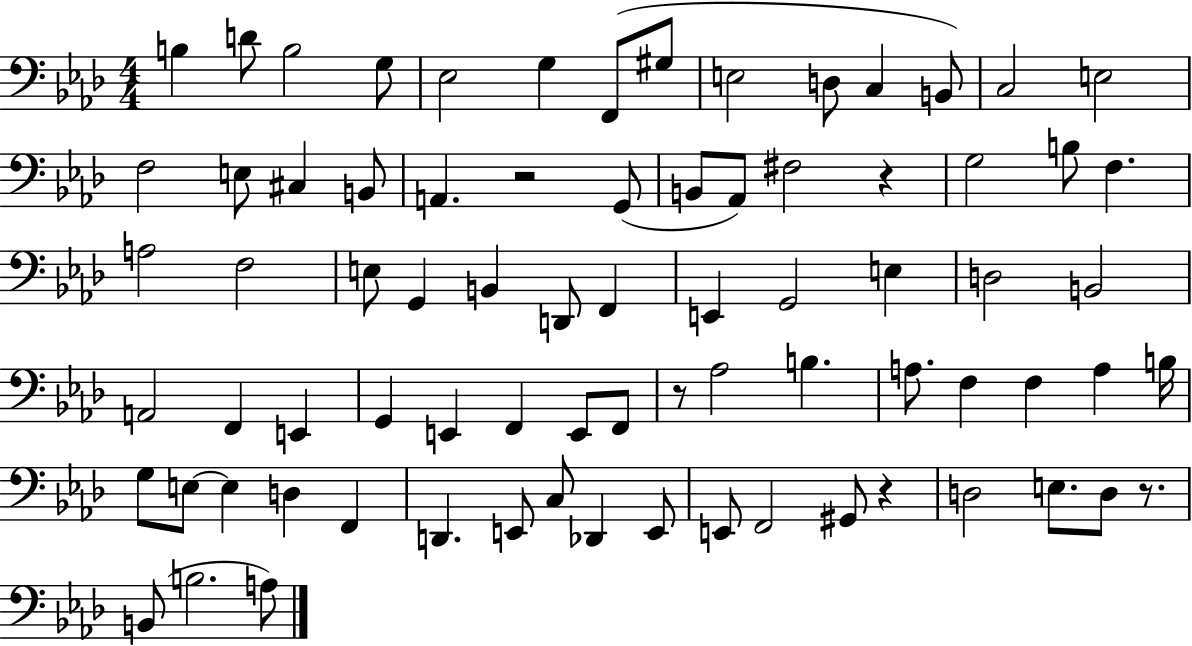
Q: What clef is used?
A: bass